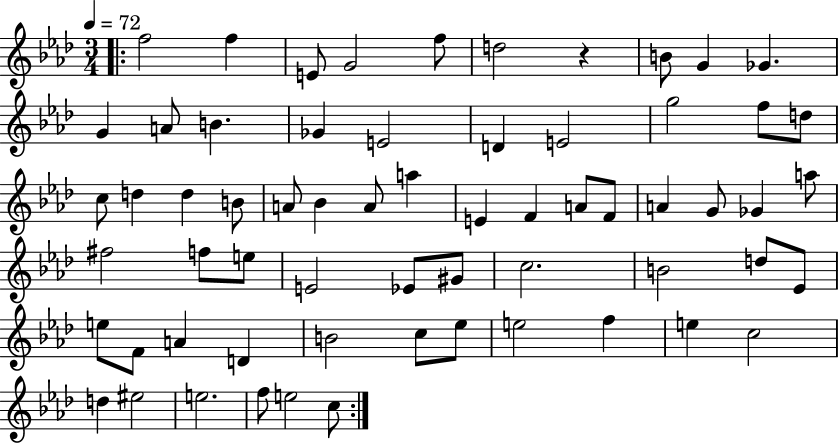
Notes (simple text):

F5/h F5/q E4/e G4/h F5/e D5/h R/q B4/e G4/q Gb4/q. G4/q A4/e B4/q. Gb4/q E4/h D4/q E4/h G5/h F5/e D5/e C5/e D5/q D5/q B4/e A4/e Bb4/q A4/e A5/q E4/q F4/q A4/e F4/e A4/q G4/e Gb4/q A5/e F#5/h F5/e E5/e E4/h Eb4/e G#4/e C5/h. B4/h D5/e Eb4/e E5/e F4/e A4/q D4/q B4/h C5/e Eb5/e E5/h F5/q E5/q C5/h D5/q E#5/h E5/h. F5/e E5/h C5/e